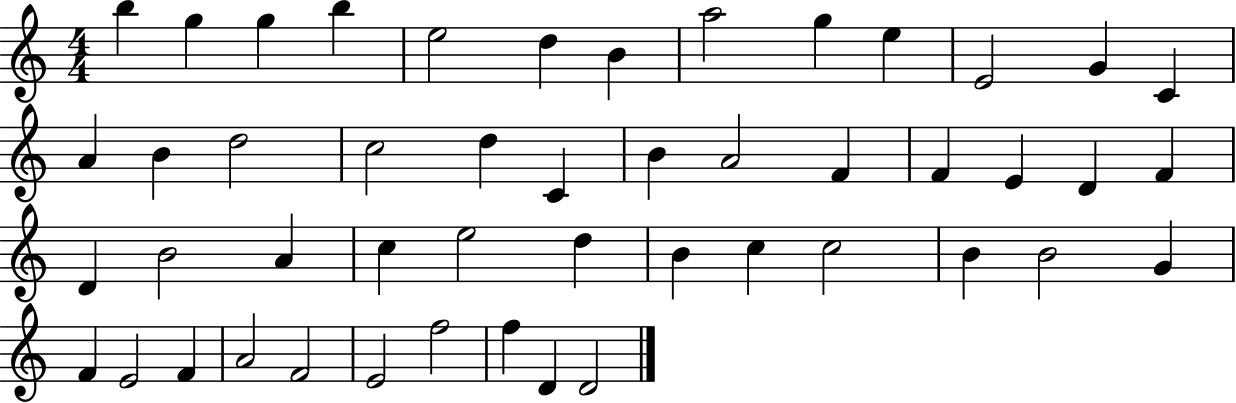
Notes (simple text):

B5/q G5/q G5/q B5/q E5/h D5/q B4/q A5/h G5/q E5/q E4/h G4/q C4/q A4/q B4/q D5/h C5/h D5/q C4/q B4/q A4/h F4/q F4/q E4/q D4/q F4/q D4/q B4/h A4/q C5/q E5/h D5/q B4/q C5/q C5/h B4/q B4/h G4/q F4/q E4/h F4/q A4/h F4/h E4/h F5/h F5/q D4/q D4/h